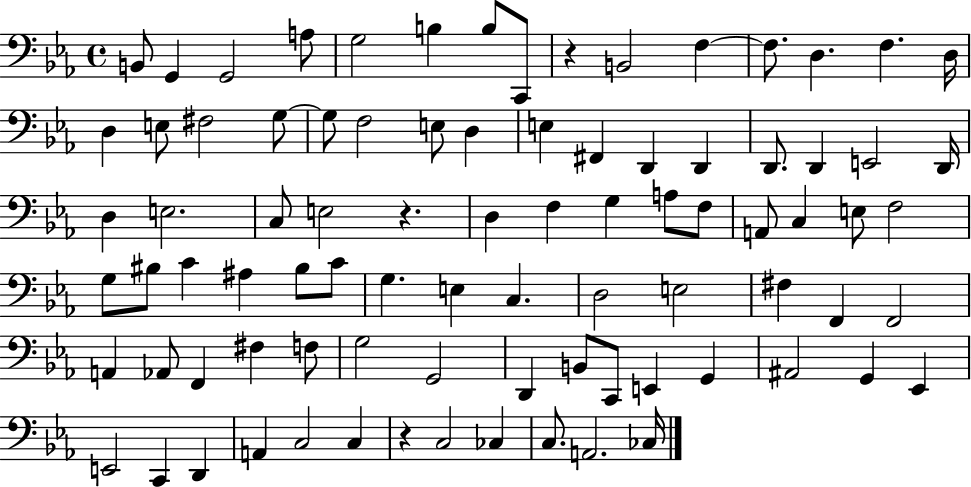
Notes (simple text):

B2/e G2/q G2/h A3/e G3/h B3/q B3/e C2/e R/q B2/h F3/q F3/e. D3/q. F3/q. D3/s D3/q E3/e F#3/h G3/e G3/e F3/h E3/e D3/q E3/q F#2/q D2/q D2/q D2/e. D2/q E2/h D2/s D3/q E3/h. C3/e E3/h R/q. D3/q F3/q G3/q A3/e F3/e A2/e C3/q E3/e F3/h G3/e B#3/e C4/q A#3/q B#3/e C4/e G3/q. E3/q C3/q. D3/h E3/h F#3/q F2/q F2/h A2/q Ab2/e F2/q F#3/q F3/e G3/h G2/h D2/q B2/e C2/e E2/q G2/q A#2/h G2/q Eb2/q E2/h C2/q D2/q A2/q C3/h C3/q R/q C3/h Cb3/q C3/e. A2/h. Cb3/s